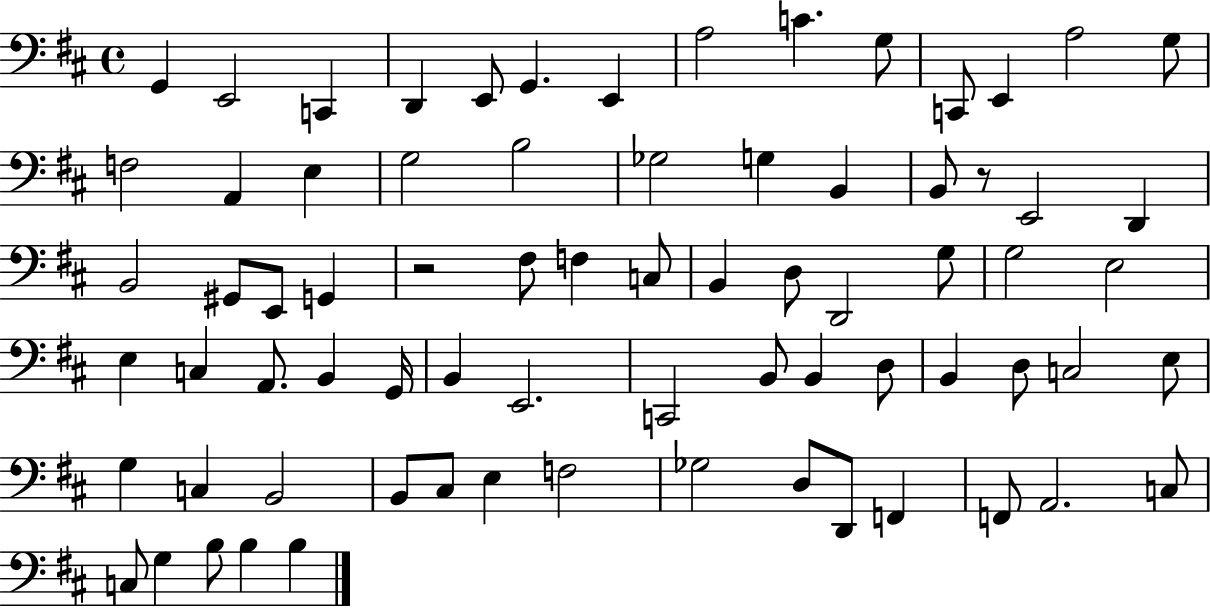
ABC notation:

X:1
T:
M:C
L:1/8
K:D clef=bass
G,,2 E,,4 =C,,2 | D,,2 E,, G,,3 E,,2 | A,4 =C3 G, | =C,, E,,2 A,4 G, |
=F,4 A,,2 E,2 | G,4 B,4 | _G,4 =G,2 B,,2 | B,, z E,,4 D,,2 |
B,,4 ^G,, E,, =G,,2 | z4 F, =F,2 =C, | B,,2 D, D,,4 G, | G,4 E,4 |
E,2 =C,2 A,,3/2 B,,2 G,,/2 | B,,2 E,,6 | =C,,4 B,, B,,2 D, | B,,2 D, =C,4 E, |
G,2 =C,2 B,,4 | B,, C, E,2 =F,4 | _G,4 D, D,, =F,,2 | =F,, A,,6 =C, |
=C, G,2 B, B,2 B,2 |]